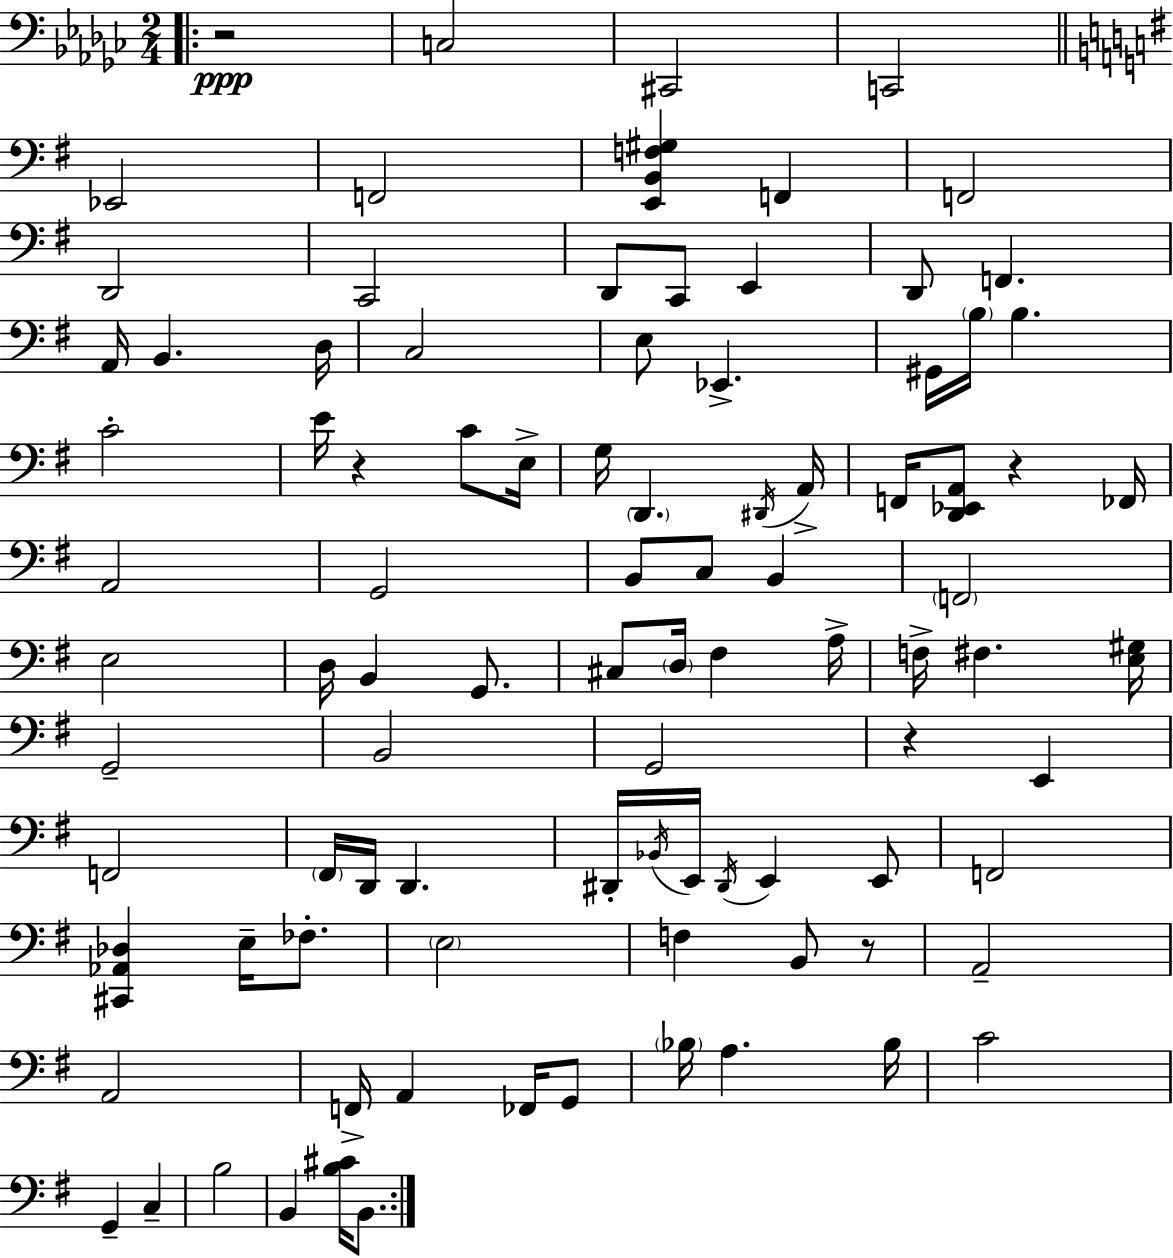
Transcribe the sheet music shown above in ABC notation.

X:1
T:
M:2/4
L:1/8
K:Ebm clef=bass
|: !ppp!z4 | =C,4 | ^C,,4 | =C,,4 ||
K:G clef=bass
_E,,4 | =F,,4 | [E,,B,,=F,^G,]2 =F,,2 | =F,,4 |
D,,4 | C,,4 | D,, C,, E,,2 | D,, =F,,3 |
A,,/2 B,,3 D,/2 | C,4 | E, !accent!_E,,3 | ^G,,/2 B,/2 B,3 |
.C4 | E/2 z2 C !accent!E,/2 | G,/2 D,,3 {/^D,,/2} !accent!A,,/2 | =F,,/2 [D,,_E,,A,,] z2 _F,,/2 |
A,,4 | G,,4 | B,, C, B,,2 | =F,,4 |
E,4 | D,/2 B,,2 G,,3/2 | ^C, D,/2 F,2 !accent!A,/2 | !accent!=F,/2 ^F,3 [E,^G,]/2 |
!tenuto!G,,4 | B,,4 | G,,4 | z2 E,,2 |
=F,,4 | F,,/2 D,,/2 D,,3 | .^D,,/2 {/_B,,/2} E,,/2 {/^D,,/2} E,,2 E,, | =F,,4 |
[^C,,_A,,_D,]2 !tenuto!E,/2 ._F,3/2 | E,4 | =F,2 B,, z | !tenuto!A,,4 |
A,,4 | !accent!=F,,/2 A,,2 _F,,/2 G,, | _B,/2 A,3 _B,/2 | C4 |
!tenuto!G,,2 !tenuto!C,2 | B,4 | B,,2 [B,^C]/2 B,,3/2 :|